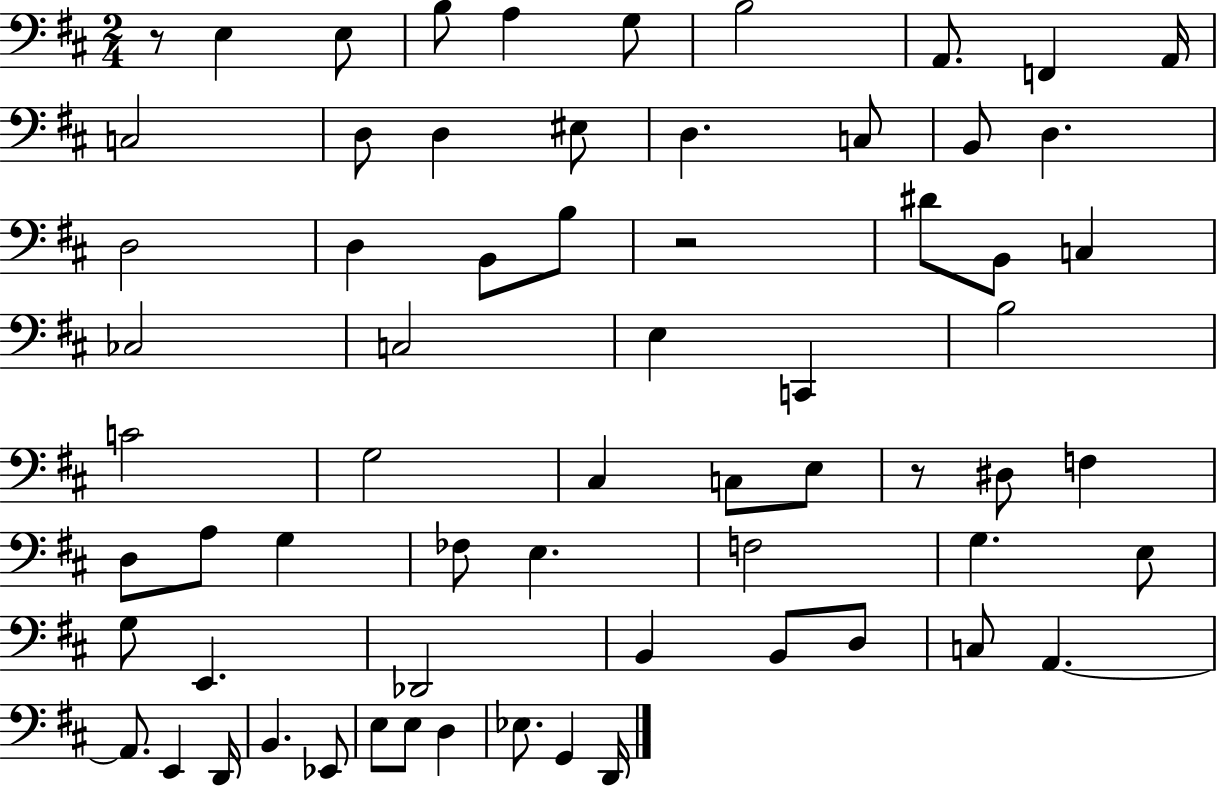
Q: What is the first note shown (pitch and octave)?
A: E3